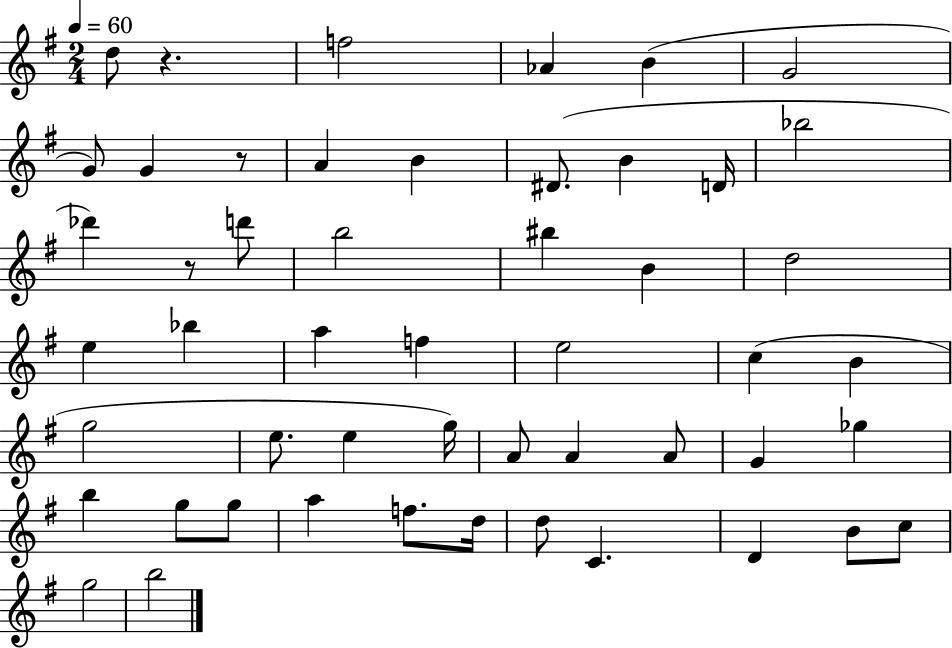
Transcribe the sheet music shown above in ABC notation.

X:1
T:
M:2/4
L:1/8
Q:1/4=60
K:G
d z3 | =f4 | _A2 (B2 | G4 |
G) G2 z | A2 B2 | (^D3/2 B2 =D/2 | _b4 |
_d'2) z =d' | b4 | ^b2 =B2 | d4 |
e2 _b2 | a2 =f2 | e4 | (c2 B2 |
g4 | e3/2 e2 g/2) | A A2 A | G2 _g2 |
b2 g g | a2 =f3/2 d/2 | d C3 | D2 B c |
g4 | b4 |]